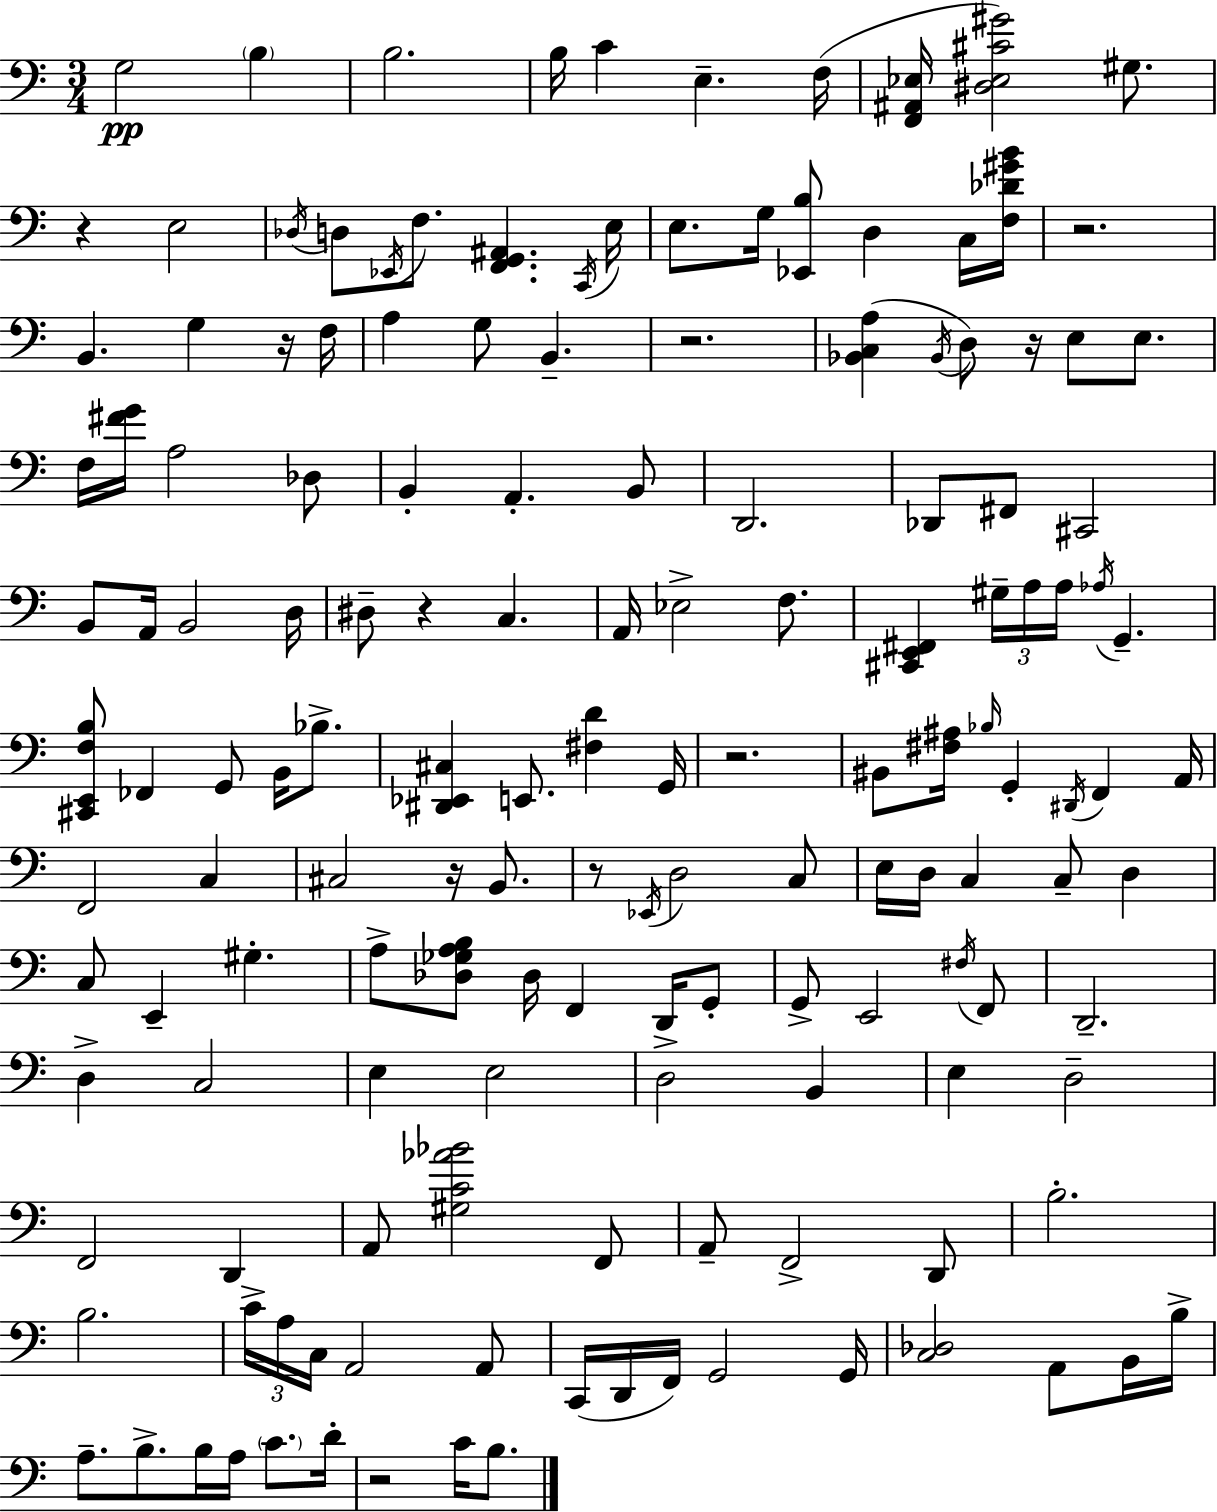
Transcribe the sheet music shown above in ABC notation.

X:1
T:
M:3/4
L:1/8
K:C clef=bass
!pp!G,4 B,2 | B,6 | B,/2 C2 !tenuto!E,3 (F,/2 | [F,,^A,,_E,]/2 [^D,_E,^C^G]4) ^G,3/2 |
z2 E,4 | {/_D,/2} =D, {/_E,,/2} F,3/2 [F,,G,,^A,,]3 {/C,,/2} =E,/2 | E,3/2 G,/2 [_E,,B,] D,2 C,/2 [F,_D^GB]/2 | z6 |
B,,3 G,2 z/2 F,/2 | A,2 G, !tenuto!B,,3 | z6 | ([_B,,C,A,]2 {/_B,,/2} D,) z/2 E, E,3/2 |
F,/2 [^FG]/2 A,4 _D, | .B,,2 .A,,3 B,, | D,,6 | _D,, ^F,, ^C,,4 |
B,, A,,/2 B,,4 D,/2 | !tenuto!^D, z2 C,3 | A,,/2 !accent!_E,4 F,3/2 | [^C,,E,,^F,,]2 (3!tenuto!^G,/2 A,/2 A,/2 {/_A,/2} !tenuto!=G,,3 |
[^C,,E,,F,B,] _F,,2 G,, B,,/2 !accent!_B,3/2 | [^D,,_E,,^C,]2 =E,,3/2 [^F,=D]2 G,,/2 | z6 | ^B,, [^F,^A,]/2 {_B,/2} .G,,2 {/^D,,/2} =F,,2 =A,,/2 |
F,,4 C,2 | ^C,4 z/2 B,,3/2 | z {/_E,,/2} D,4 C, | E,/2 D,/2 C,2 !tenuto!C, D,2 |
C, !tenuto!E,,2 .^G,3 | !accent!A, [_D,_G,A,B,] _D,/2 F,,2 =D,,/2 .=G,, | !accent!G,, E,,4 {/^F,/2} =F,, | !tenuto!D,,6 |
!accent!D,2 C,4 | E,2 E,4 | !accent!D,4 B,,2 | E,2 !tenuto!D,4 |
F,,4 D,,2 | A,, [^G,C_A_B]4 F,, | !tenuto!A,, !accent!F,,4 D,, | .B,6 |
B,6 | (3!accent!C/2 A,/2 C,/2 A,,4 A,, | (C,,/2 D,,/2 F,,/2) G,,4 G,,/2 | [C,_D,]4 A,, B,,/2 !accent!B,/2 |
!tenuto!A,3/2 !accent!B,3/2 B,/2 A,/2 C3/2 .D/2 | z4 C/2 B,3/2 |]